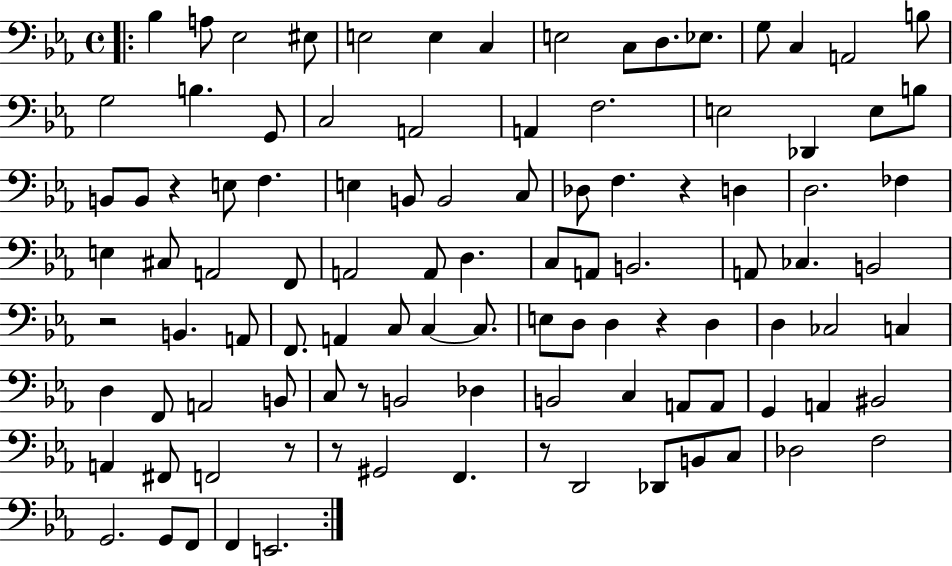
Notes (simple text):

Bb3/q A3/e Eb3/h E#3/e E3/h E3/q C3/q E3/h C3/e D3/e. Eb3/e. G3/e C3/q A2/h B3/e G3/h B3/q. G2/e C3/h A2/h A2/q F3/h. E3/h Db2/q E3/e B3/e B2/e B2/e R/q E3/e F3/q. E3/q B2/e B2/h C3/e Db3/e F3/q. R/q D3/q D3/h. Fb3/q E3/q C#3/e A2/h F2/e A2/h A2/e D3/q. C3/e A2/e B2/h. A2/e Cb3/q. B2/h R/h B2/q. A2/e F2/e. A2/q C3/e C3/q C3/e. E3/e D3/e D3/q R/q D3/q D3/q Cb3/h C3/q D3/q F2/e A2/h B2/e C3/e R/e B2/h Db3/q B2/h C3/q A2/e A2/e G2/q A2/q B#2/h A2/q F#2/e F2/h R/e R/e G#2/h F2/q. R/e D2/h Db2/e B2/e C3/e Db3/h F3/h G2/h. G2/e F2/e F2/q E2/h.